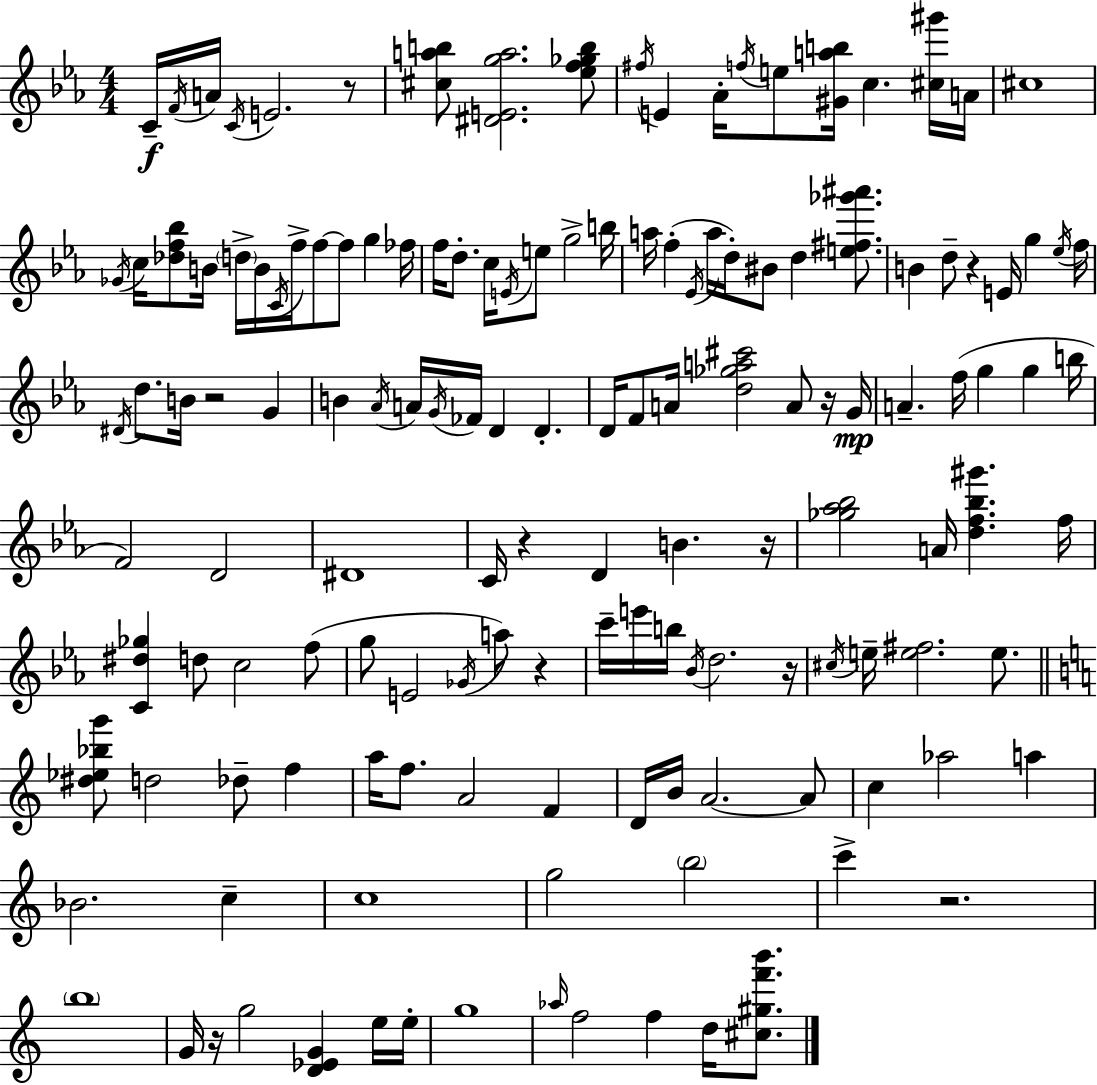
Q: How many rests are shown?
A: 10